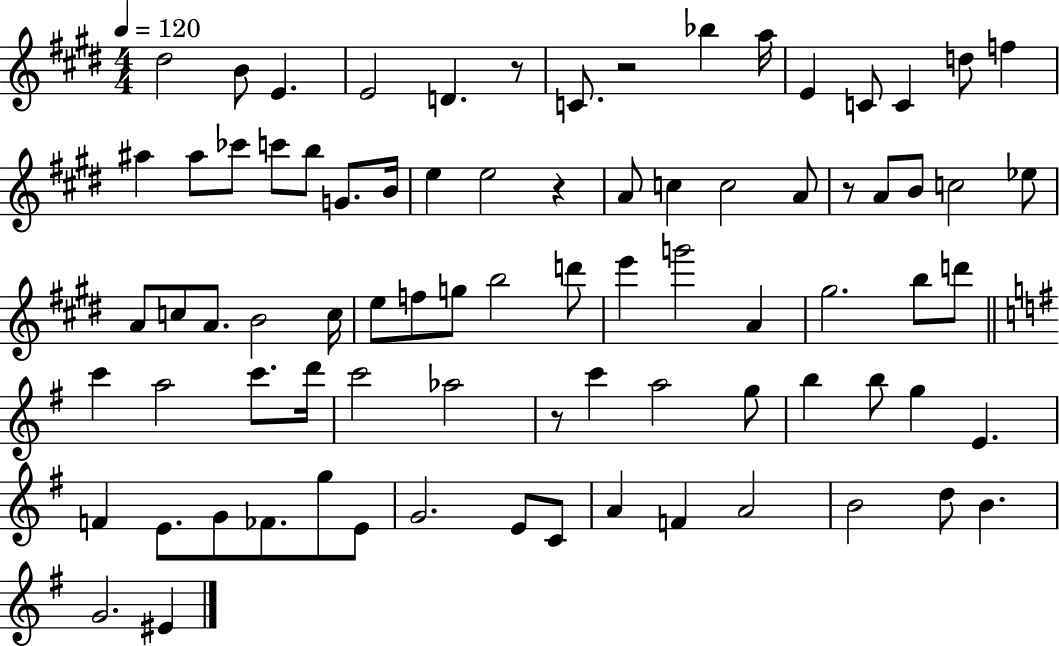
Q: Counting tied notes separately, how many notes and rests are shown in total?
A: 81